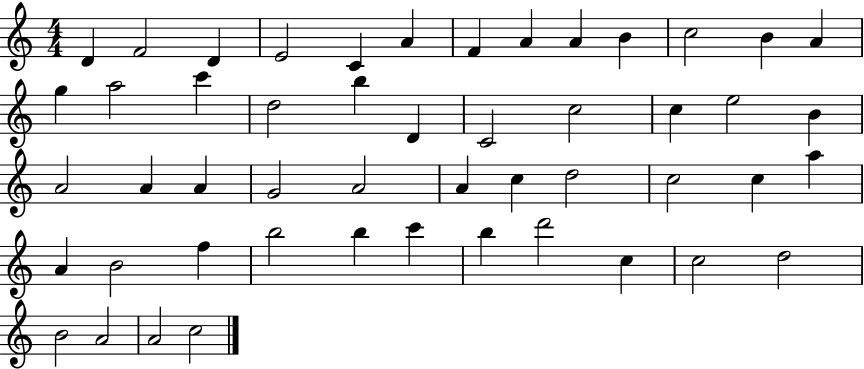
X:1
T:
M:4/4
L:1/8
K:C
D2 F4 D2 | E4 C2 A2 | F2 A2 A2 B2 | c4 B2 A2 |
g2 a4 c'2 | d4 b2 D2 | C4 c4 | c2 e4 B2 |
A4 A2 A2 | G4 A4 | A2 c2 d4 | c4 c2 a2 |
A2 B4 f2 | b4 b2 c'2 | b2 d'4 c2 | c4 d4 |
B4 A4 | A4 c4 |]